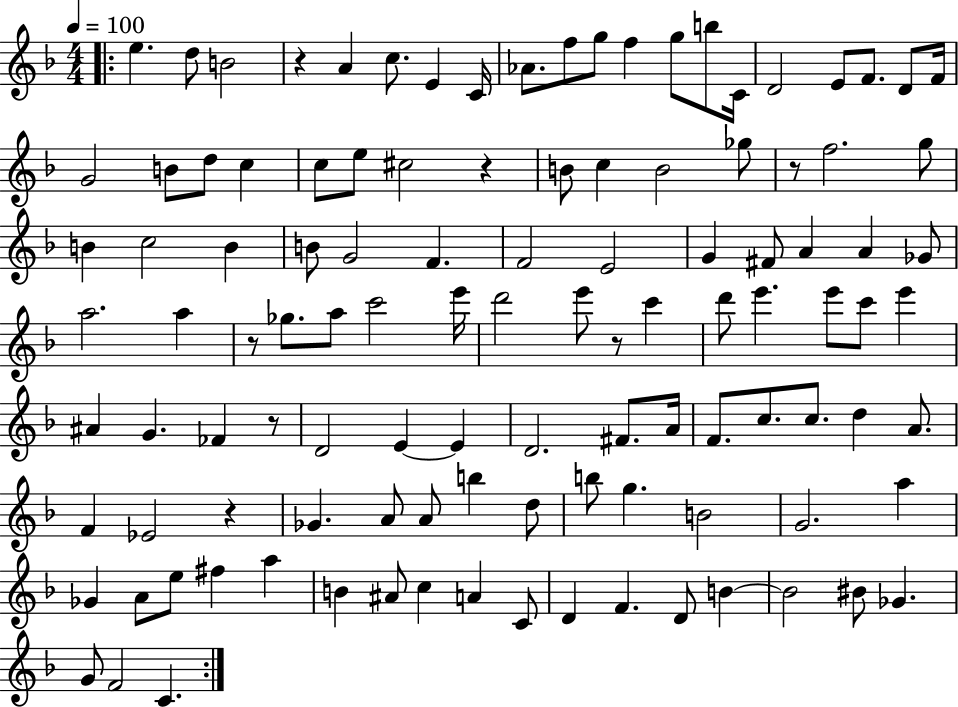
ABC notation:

X:1
T:
M:4/4
L:1/8
Q:1/4=100
K:F
|: e3 d =B4 | z2 A2 c3/2 E2 C/2 | _A3/2 f g f2 g =b C/2 | D4 E F3/2 D F/2 |
G4 =B d c2 | c e ^c4 z2 | =B c2 =B4 _g | z f6 g |
=B2 c4 =B2 | =B G4 F3 | F4 E4 | G2 ^F A2 A2 _G |
a6 a2 | z _g3/2 a c'4 e'/2 | d'4 e' z c'2 | d' e'3 e' c' e'2 |
^A2 G3 _F2 z | D4 E2- E2 | D6 ^F3/2 A/2 | F3/2 c3/2 c3/2 d2 A3/2 |
F2 _E4 z2 | _G3 A A =b2 d | =b g3 =B4 | G6 a2 |
_G2 A e ^f2 a2 | =B2 ^A c2 =A2 C | D2 F3 D =B2- | =B4 ^B _G3 |
G F4 C3 :|